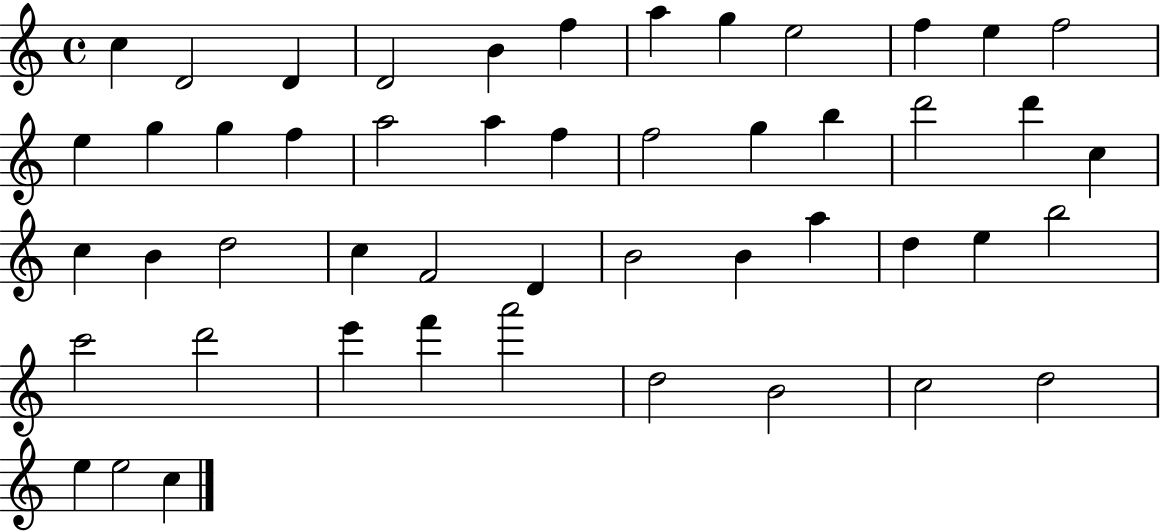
C5/q D4/h D4/q D4/h B4/q F5/q A5/q G5/q E5/h F5/q E5/q F5/h E5/q G5/q G5/q F5/q A5/h A5/q F5/q F5/h G5/q B5/q D6/h D6/q C5/q C5/q B4/q D5/h C5/q F4/h D4/q B4/h B4/q A5/q D5/q E5/q B5/h C6/h D6/h E6/q F6/q A6/h D5/h B4/h C5/h D5/h E5/q E5/h C5/q